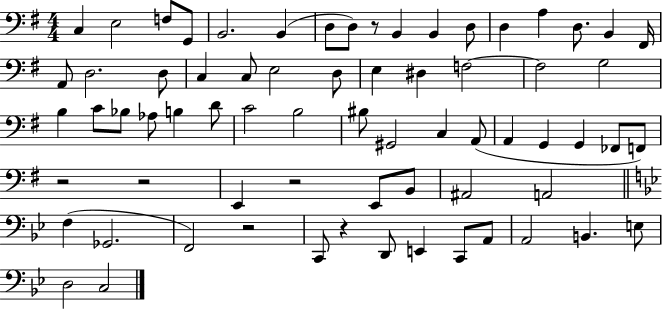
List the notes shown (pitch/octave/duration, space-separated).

C3/q E3/h F3/e G2/e B2/h. B2/q D3/e D3/e R/e B2/q B2/q D3/e D3/q A3/q D3/e. B2/q F#2/s A2/e D3/h. D3/e C3/q C3/e E3/h D3/e E3/q D#3/q F3/h F3/h G3/h B3/q C4/e Bb3/e Ab3/e B3/q D4/e C4/h B3/h B#3/e G#2/h C3/q A2/e A2/q G2/q G2/q Fb2/e F2/e R/h R/h E2/q R/h E2/e B2/e A#2/h A2/h F3/q Gb2/h. F2/h R/h C2/e R/q D2/e E2/q C2/e A2/e A2/h B2/q. E3/e D3/h C3/h